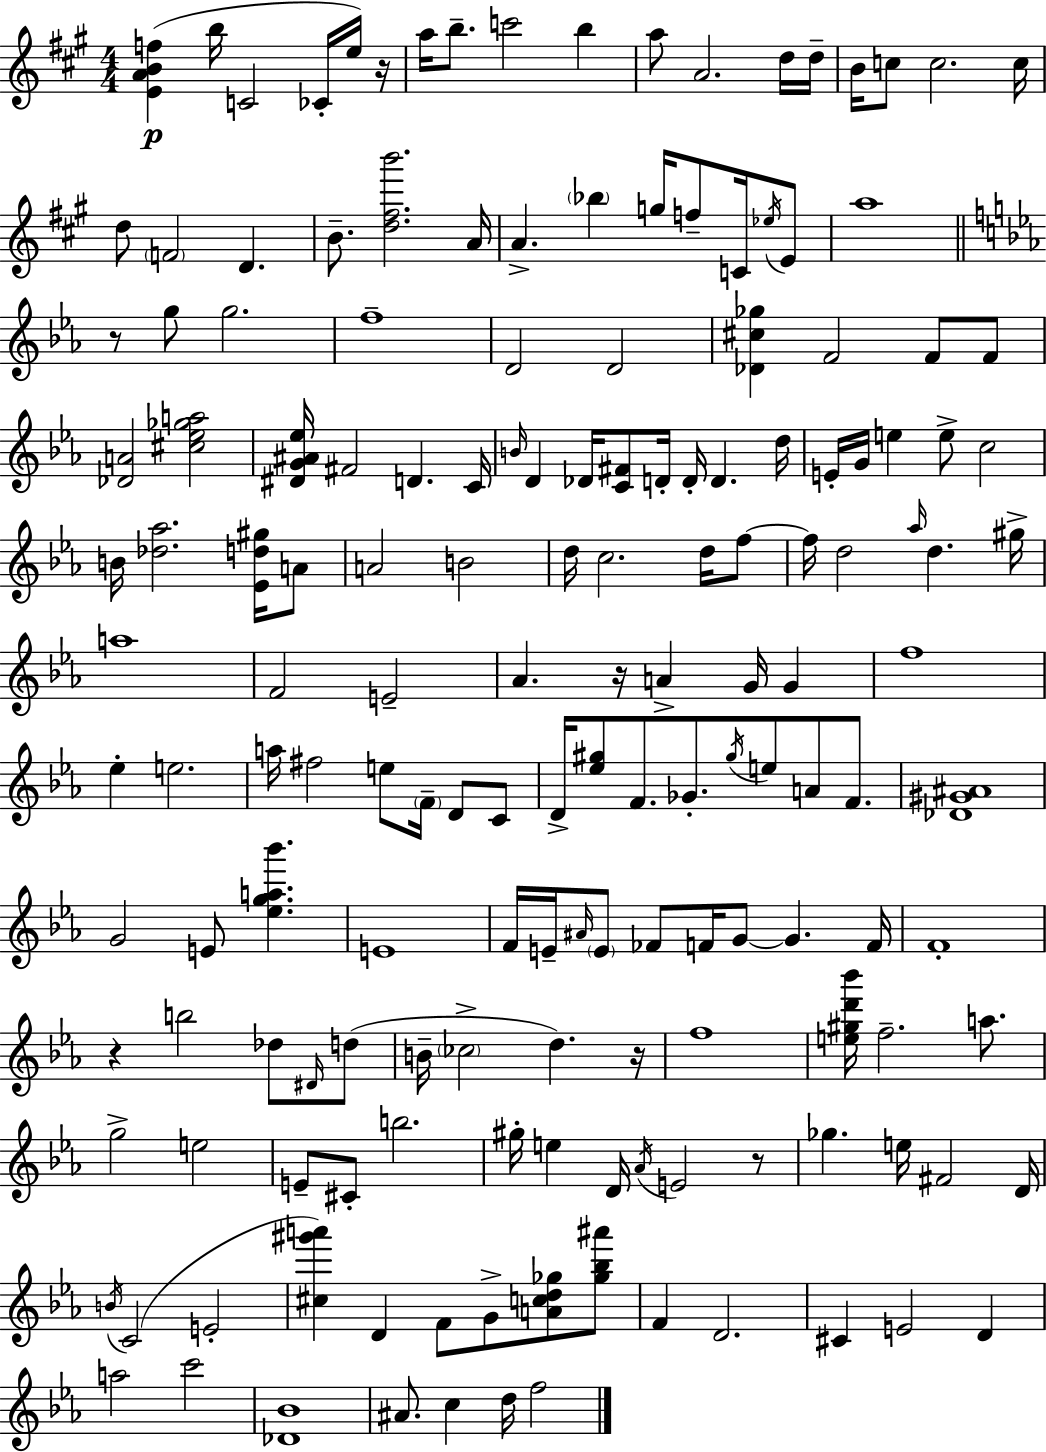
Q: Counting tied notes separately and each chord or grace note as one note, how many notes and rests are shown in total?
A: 165